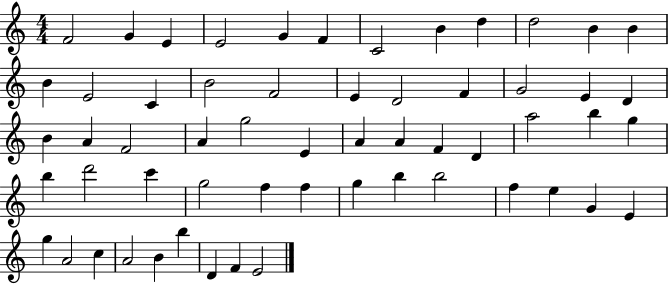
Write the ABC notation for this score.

X:1
T:
M:4/4
L:1/8
K:C
F4 G2 E2 | E4 G2 F2 | C4 B2 d2 | d4 B2 B2 |
B2 E4 C2 | B4 F4 | E2 D4 F2 | G4 E2 D2 |
B2 A2 F4 | A2 g4 E2 | A2 A2 F2 D2 | a4 b2 g2 |
b2 d'4 c'2 | g4 f2 f2 | g2 b2 b4 | f2 e2 G2 E2 |
g2 A4 c2 | A4 B2 b2 | D2 F2 E4 |]